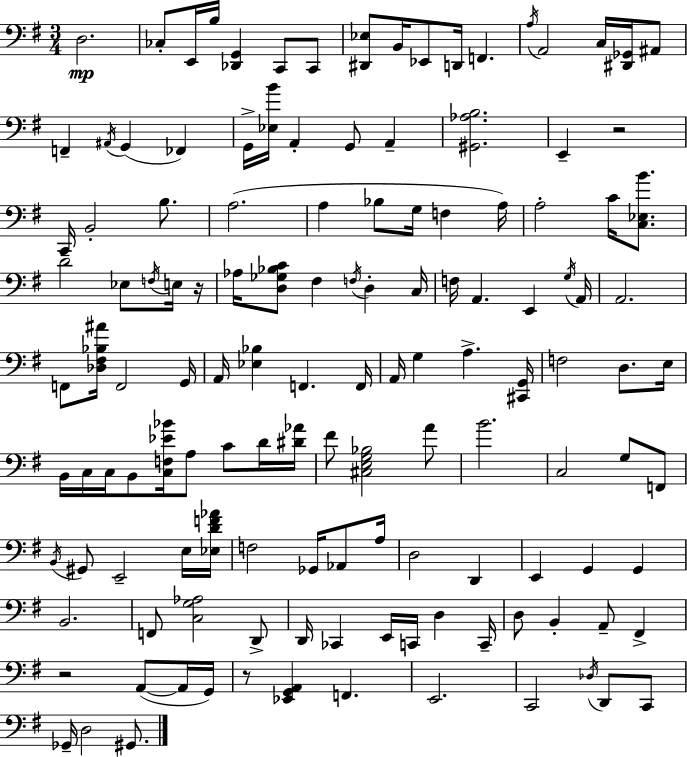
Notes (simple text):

D3/h. Cb3/e E2/s B3/s [Db2,G2]/q C2/e C2/e [D#2,Eb3]/e B2/s Eb2/e D2/s F2/q. {A3/s} A2/h C3/s [D#2,Gb2]/s A#2/e F2/q {A#2/s} G2/q Fb2/q G2/s [Eb3,B4]/s A2/q G2/e A2/q [G#2,Ab3,B3]/h. E2/q R/h C2/s B2/h B3/e. A3/h. A3/q Bb3/e G3/s F3/q A3/s A3/h C4/s [C3,Eb3,B4]/e. D4/h Eb3/e {F3/s} E3/s R/s Ab3/s [D3,Gb3,Bb3,C4]/e F#3/q {F3/s} D3/q C3/s F3/s A2/q. E2/q {G3/s} A2/s A2/h. F2/e [Db3,F#3,Bb3,A#4]/s F2/h G2/s A2/s [Eb3,Bb3]/q F2/q. F2/s A2/s G3/q A3/q. [C#2,G2]/s F3/h D3/e. E3/s B2/s C3/s C3/s B2/e [C3,F3,Eb4,Bb4]/s A3/e C4/e D4/s [D#4,Ab4]/s F#4/e [C#3,E3,G3,Bb3]/h A4/e B4/h. C3/h G3/e F2/e {B2/s} G#2/e E2/h E3/s [Eb3,D4,F4,Ab4]/s F3/h Gb2/s Ab2/e A3/s D3/h D2/q E2/q G2/q G2/q B2/h. F2/e [C3,G3,Ab3]/h D2/e D2/s Cb2/q E2/s C2/s D3/q C2/s D3/e B2/q A2/e F#2/q R/h A2/e A2/s G2/s R/e [Eb2,G2,A2]/q F2/q. E2/h. C2/h {Db3/s} D2/e C2/e Gb2/s D3/h G#2/e.